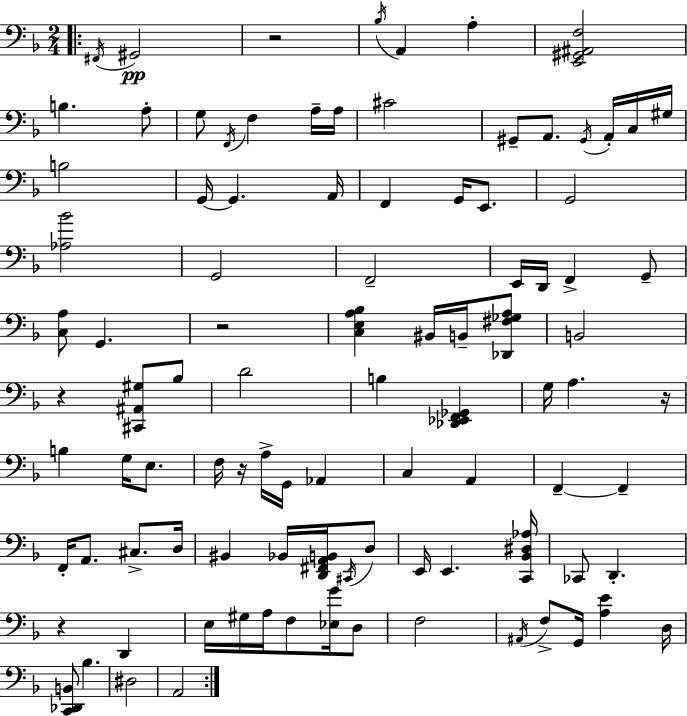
{F#2/s} G#2/h R/h {Bb3/s} A2/q A3/q [E2,G#2,A#2,F3]/h B3/q. A3/e G3/e {F2/s} F3/q A3/s A3/s C#4/h G#2/e A2/e. {G#2/s} A2/s C3/s G#3/s B3/h G2/s G2/q. A2/s F2/q G2/s E2/e. G2/h [Ab3,Bb4]/h G2/h F2/h E2/s D2/s F2/q G2/e [C3,A3]/e G2/q. R/h [C3,E3,A3,Bb3]/q B#2/s B2/s [Db2,F#3,Gb3,A3]/e B2/h R/q [C#2,A#2,G#3]/e Bb3/e D4/h B3/q [Db2,Eb2,F2,Gb2]/q G3/s A3/q. R/s B3/q G3/s E3/e. F3/s R/s A3/s G2/s Ab2/q C3/q A2/q F2/q F2/q F2/s A2/e. C#3/e. D3/s B#2/q Bb2/s [D2,F#2,A2,B2]/s {C#2/s} D3/e E2/s E2/q. [C2,Bb2,D#3,Ab3]/s Cb2/e D2/q. R/q D2/q E3/s G#3/s A3/s F3/e [Eb3,G4]/s D3/e F3/h {A#2/s} F3/e G2/s [A3,E4]/q D3/s [C2,Db2,B2]/e Bb3/q. D#3/h A2/h